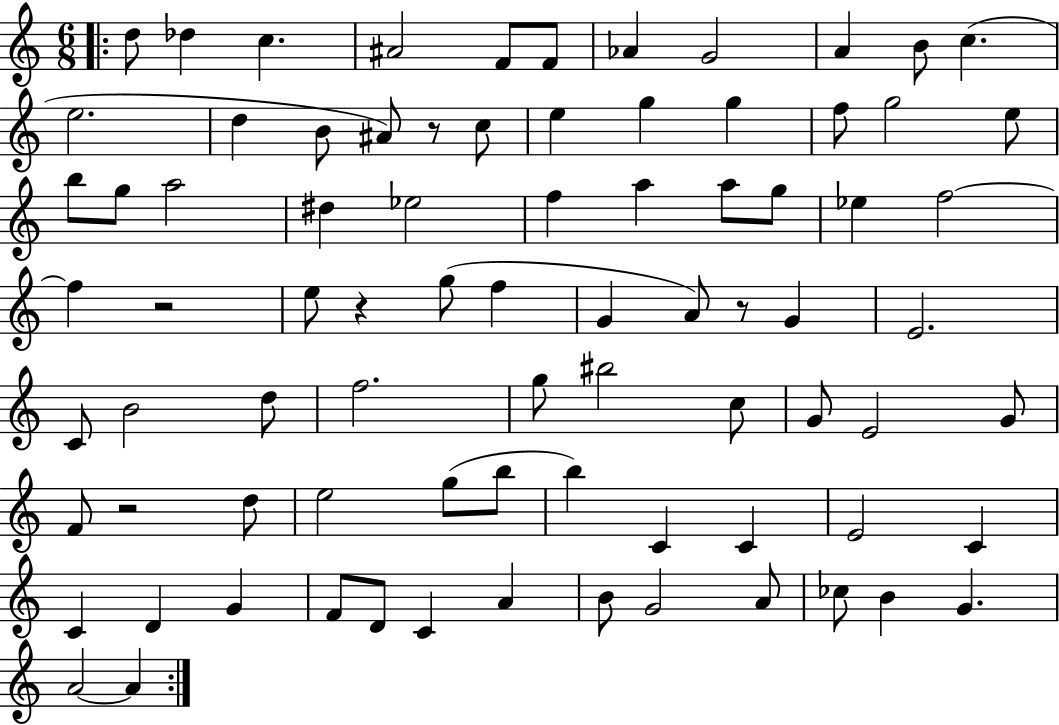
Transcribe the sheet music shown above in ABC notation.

X:1
T:
M:6/8
L:1/8
K:C
|: d _d2 c3 | ^A4 F F | _A2 G4 | A2 B (c3 |
e6 | d2 B ^A) z c | e2 g2 g2 | f g4 e |
b g a4 | ^d2 _e4 | f2 a2 a g | _e2 f4- |
f2 z4 | e z2 (g f2 | G2 A) z G2 | E6 |
C B4 d | f6 | g ^b4 c | G E4 G |
F z4 d | e4 (g b | b2) C2 C2 | E4 C2 |
C2 D2 G2 | F D C2 A2 | B G4 A | _c B2 G3 |
A4- A2 :|